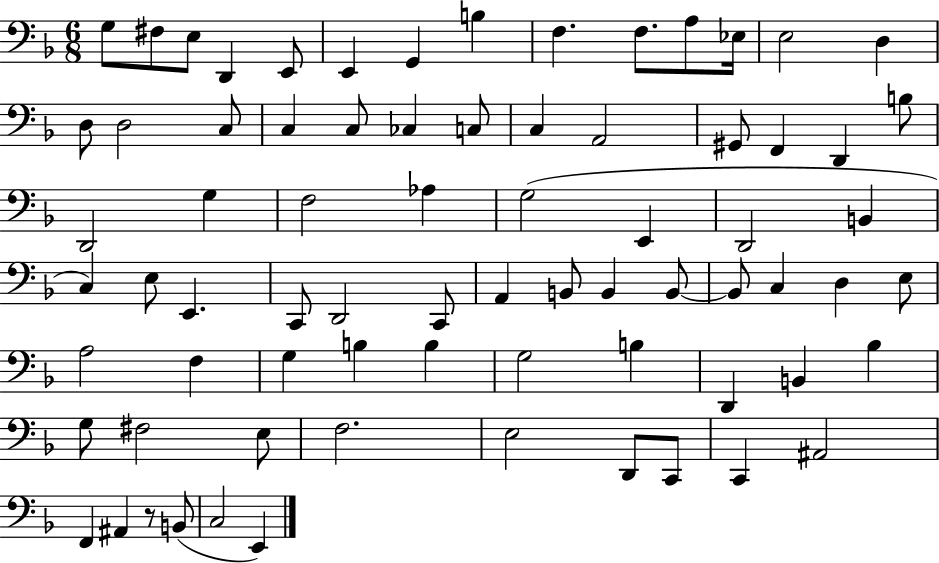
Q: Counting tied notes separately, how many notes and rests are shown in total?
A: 74